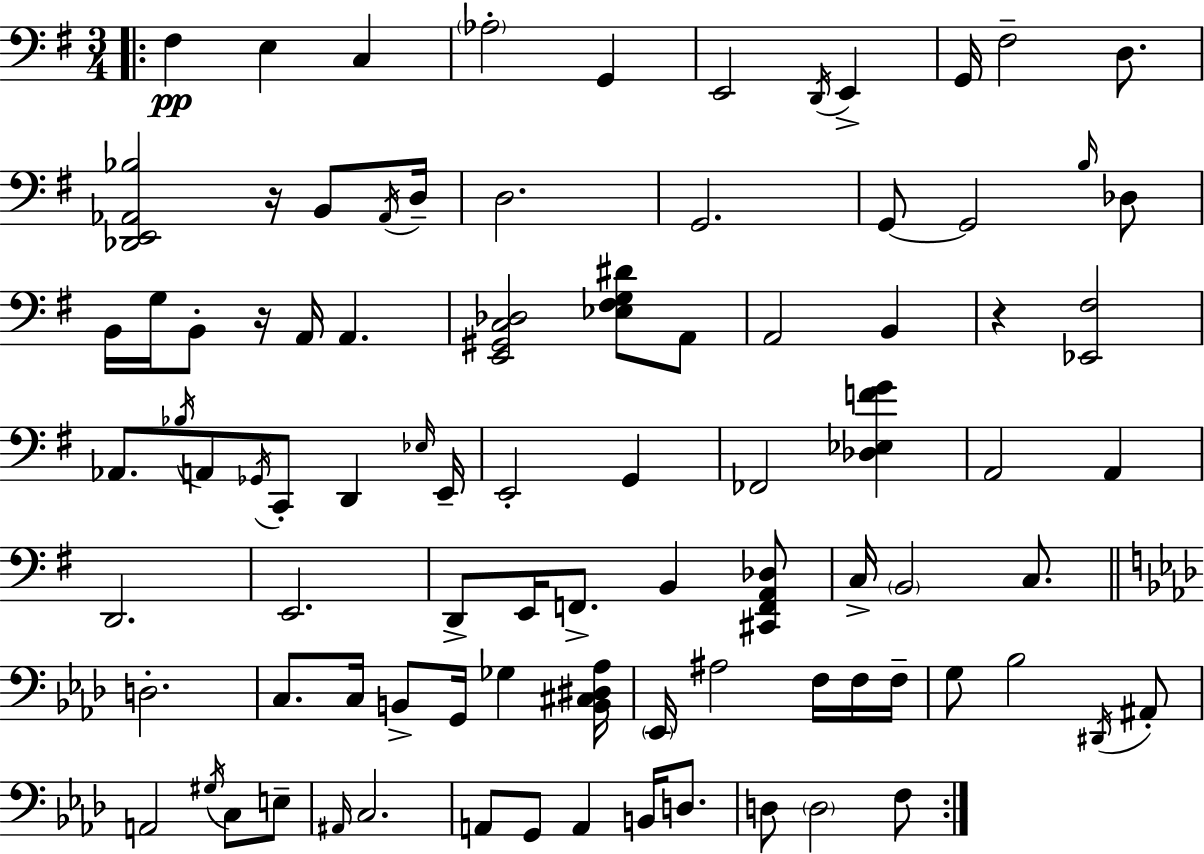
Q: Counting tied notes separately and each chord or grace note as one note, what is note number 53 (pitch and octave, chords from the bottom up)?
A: [C#2,F2,A2,Db3]